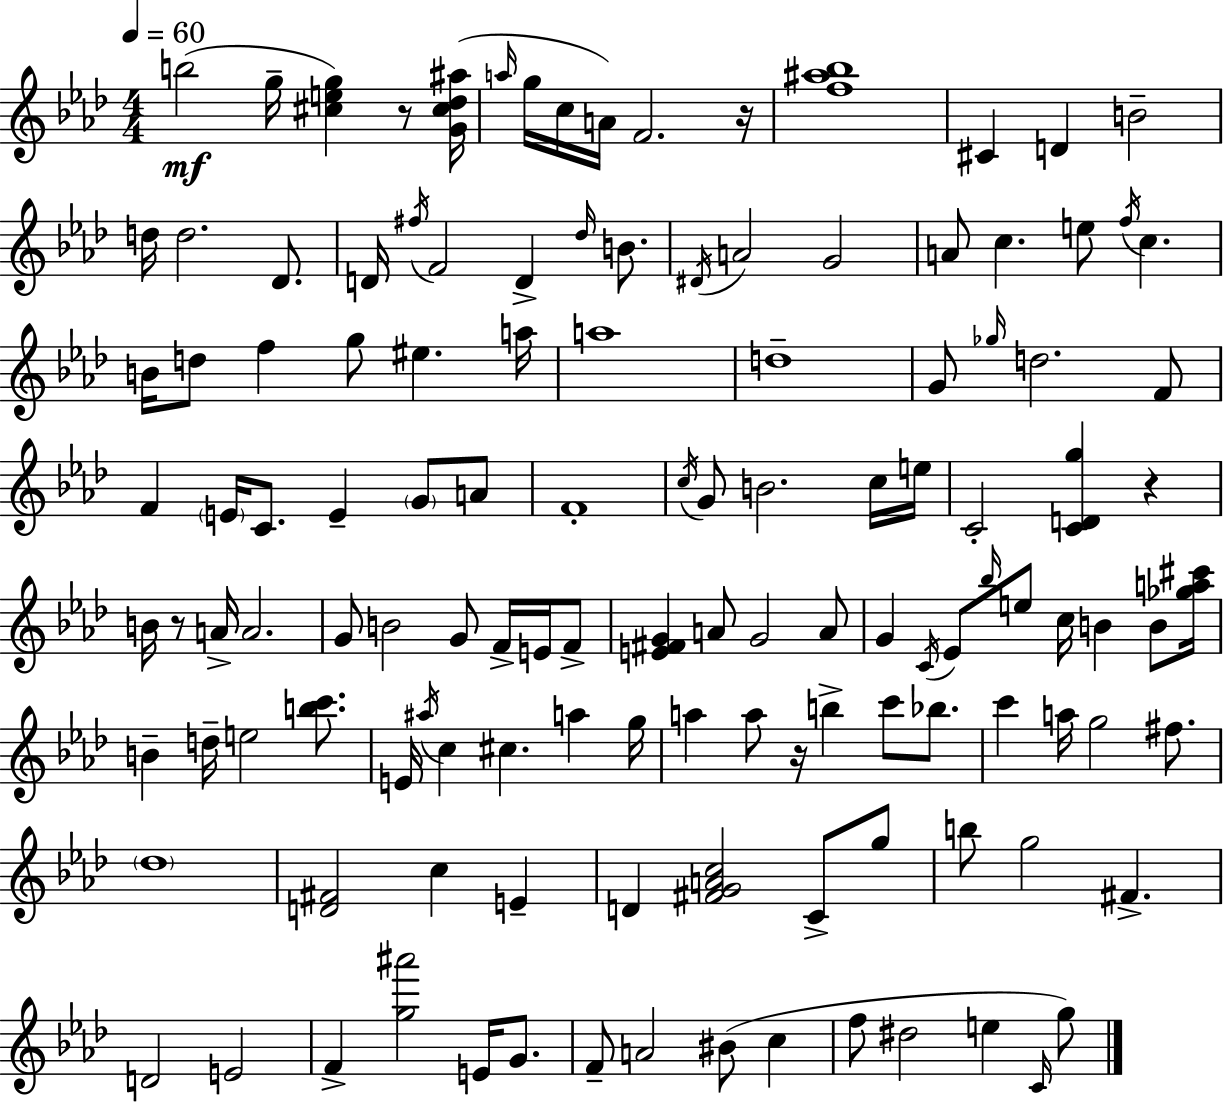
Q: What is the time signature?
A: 4/4